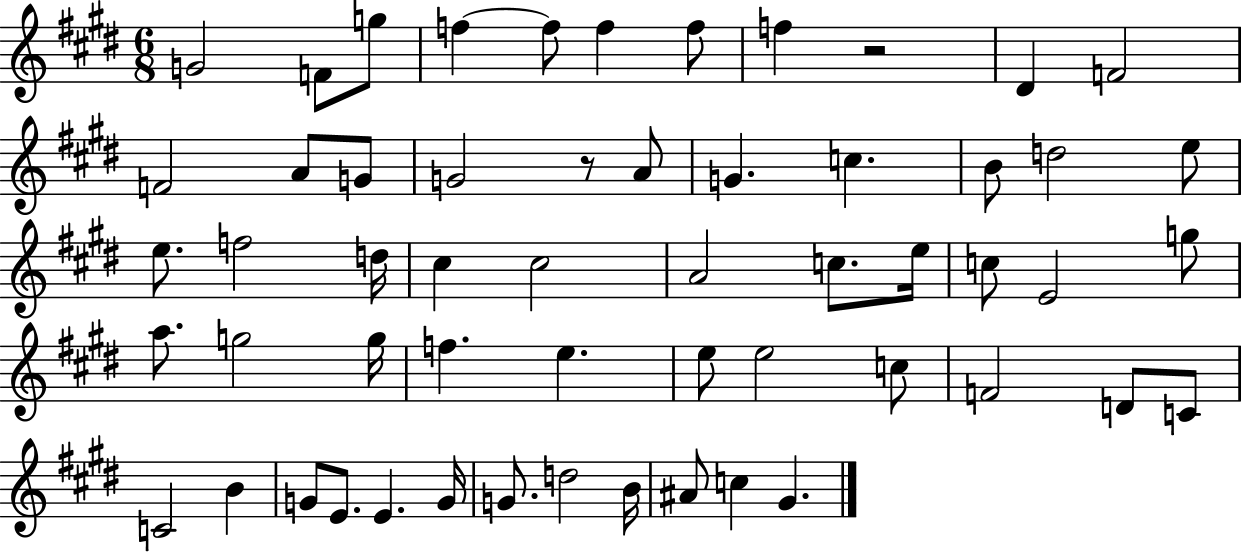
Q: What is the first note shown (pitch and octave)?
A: G4